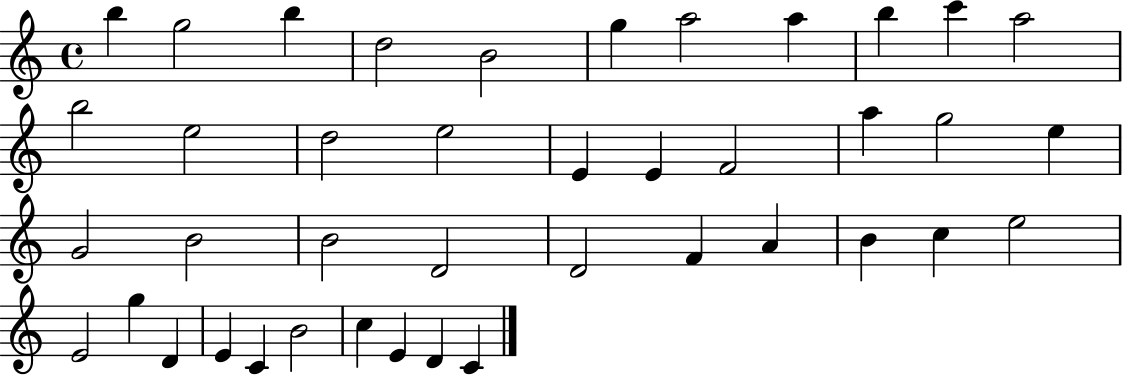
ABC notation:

X:1
T:
M:C
L:1/8
K:C
b2 g4 b2 | d4 B4 | g2 a4 a2 | b2 c'2 a4 |
b4 e4 | d4 e4 | E2 E2 F4 | a2 g4 e2 |
G4 B4 | B4 D4 | D4 F2 A2 | B2 c2 e4 |
E4 g2 D2 | E2 C2 B4 | c2 E2 D2 C2 |]